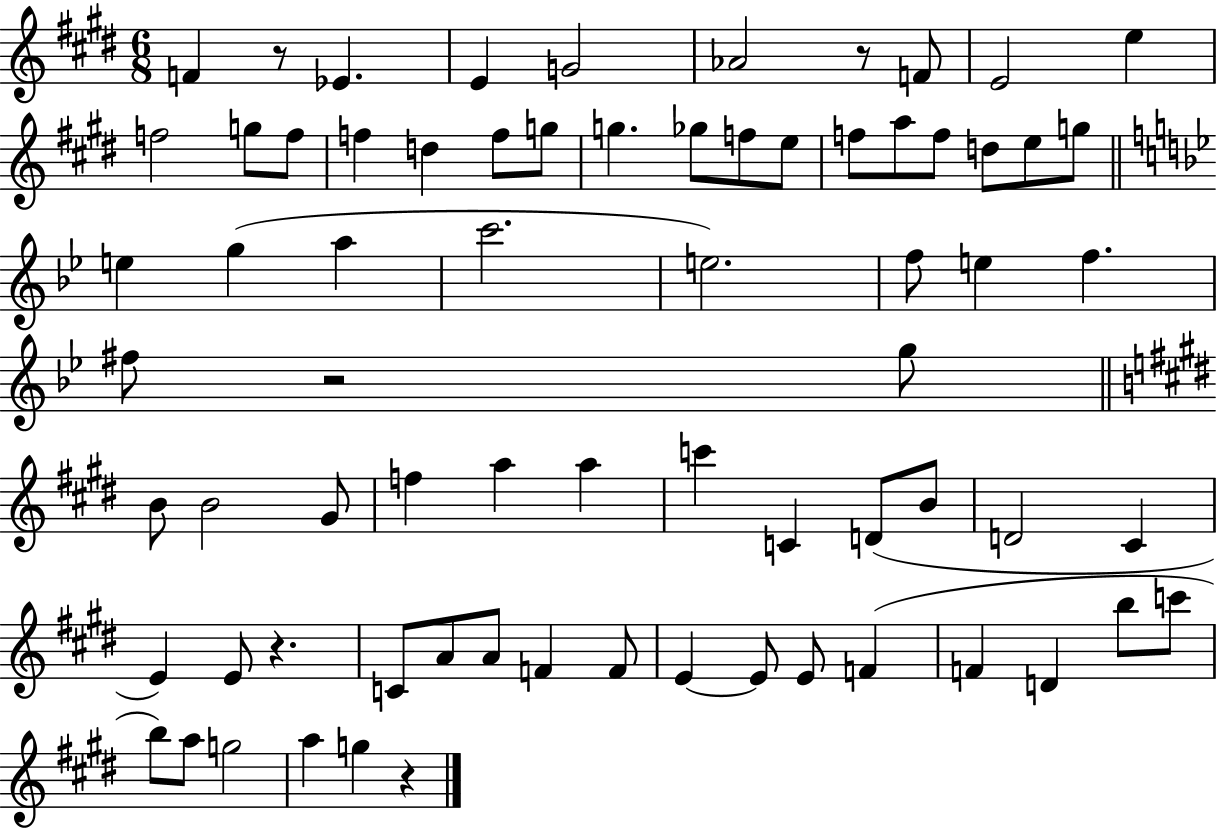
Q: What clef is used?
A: treble